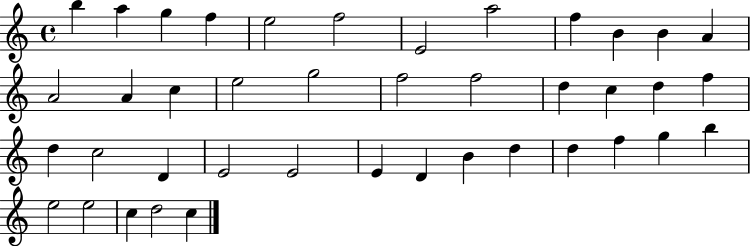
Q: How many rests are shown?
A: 0